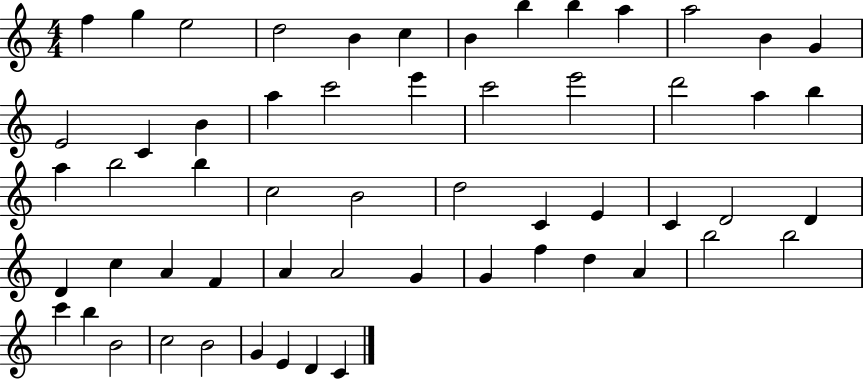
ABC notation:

X:1
T:
M:4/4
L:1/8
K:C
f2 g2 e4 | d4 B2 c2 | B2 b2 b2 a2 | a4 B2 G2 |
E4 C2 B2 | a2 c'4 e'2 | c'4 e'4 | d'4 a2 b2 |
a2 b4 b2 | c4 B4 | d4 C2 E2 | C2 D4 D2 |
D2 c2 A2 F2 | A2 A4 G2 | G2 f2 d2 A2 | b4 b4 |
c'2 b2 B4 | c4 B4 | G2 E2 D2 C2 |]